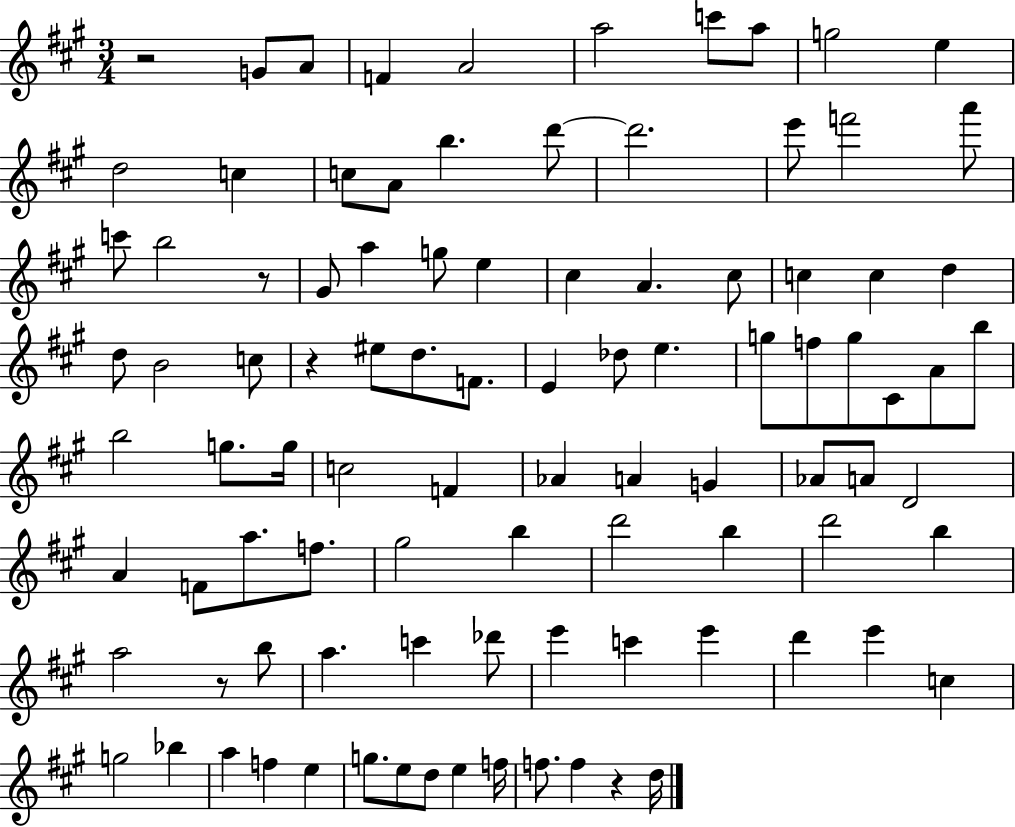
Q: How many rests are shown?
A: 5